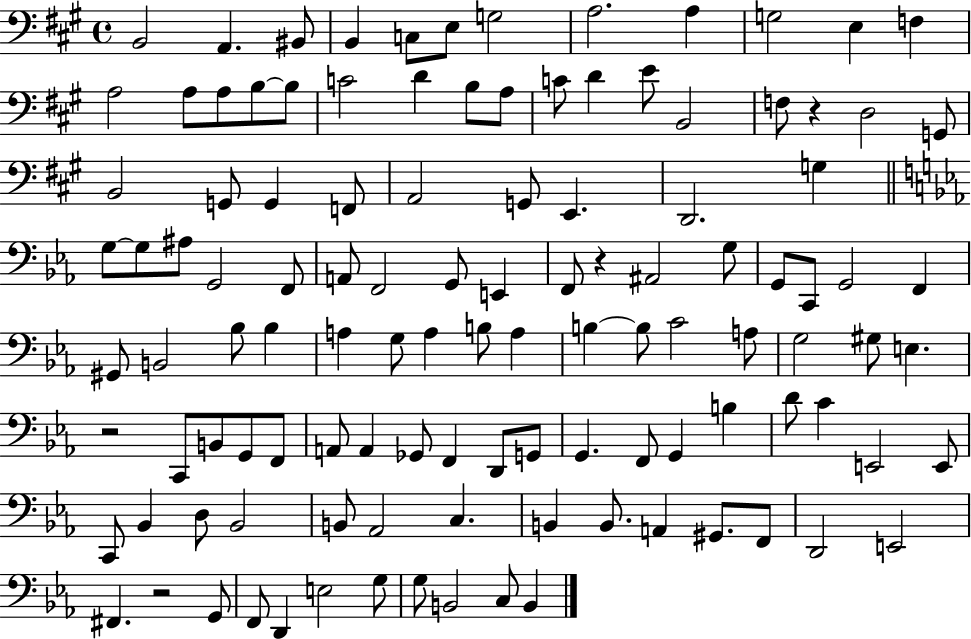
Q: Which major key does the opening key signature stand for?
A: A major